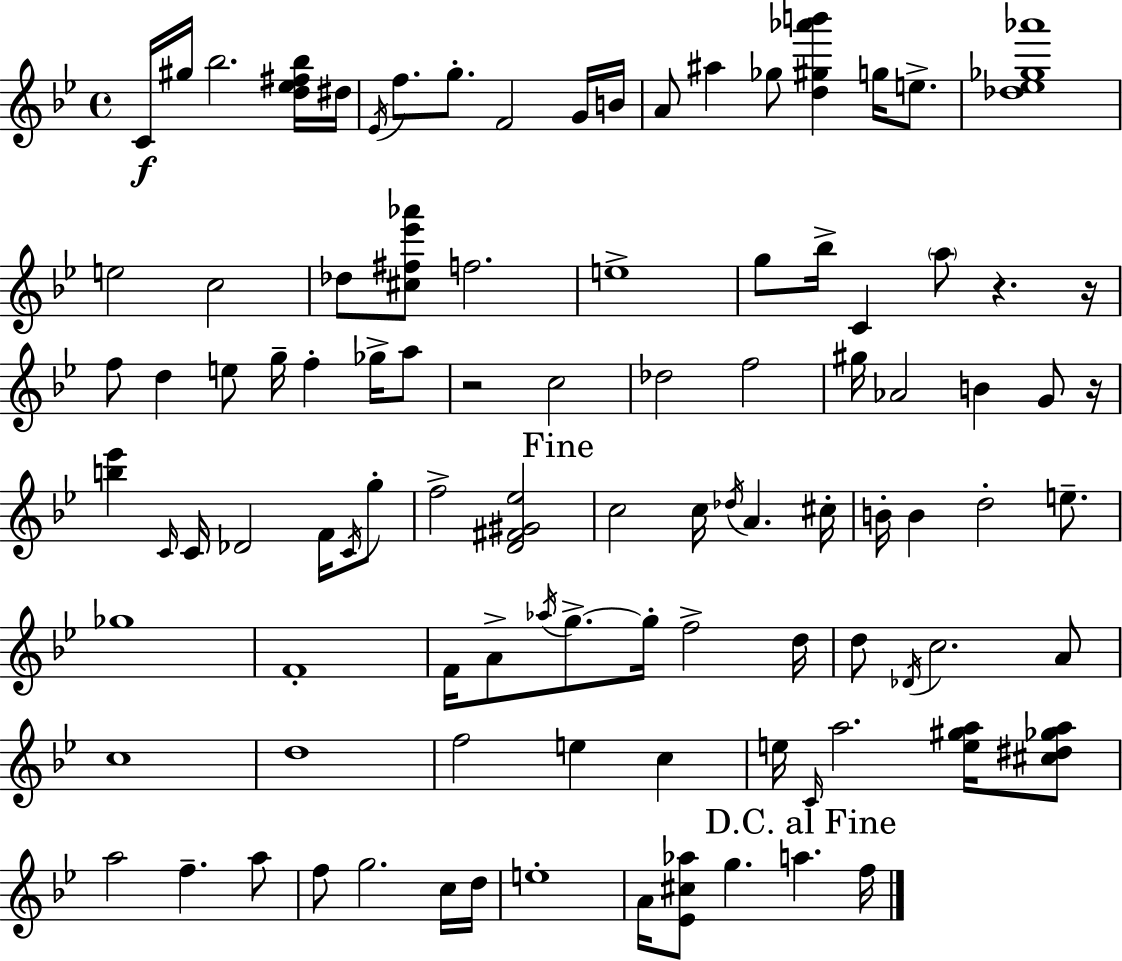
X:1
T:
M:C
L:1/8
K:Bb
!f!C/2 ^g/2 b6 [de^fb]/2 ^d/2 | {/E/2} f3/2 .g3/2 F4 G/2 =B/2 | A ^a2 _g [d^g_a'=b']2 =g/2 !accent!=e3/2 | [_de_g_a']8 |
=e4 c4 | _d [^c^fe'_a'] =f6 | !accent!=e8 | g !accent!b/2 C2 a z3 z/2 |
f d2 =e !tenuto!g/2 .f2 !accent!_g/2 a | z4 c4 | _d4 f4 | ^g/2 _A4 =B2 =G z/2 |
[=be']2 {C/2} C/2 _D4 F/2 {/C/2} .g | !accent!f4 [D^F^Ge]4 "^Fine"| c4 c/2 {/_d/2} A3 .^c/2 | .=B/2 =B2 .d4 !tenuto!=e3/2 |
_g8 | .F8 | F/2 !accent!A {/_a/2} !accent!g3/2- .g/2 !accent!f4 d/2 | d {/_D/2} c6 A |
c8 | d8 | f4 =e2 c2 | =e/2 {C/2} a6 [=e^ga]/2 [^c^d_ga] |
a4 !tenuto!f3 a | f g6 c/2 d/2 | .=e8 | A/2 [E^c_a] g3 =a3 f/2 "^D.C. al Fine"|]